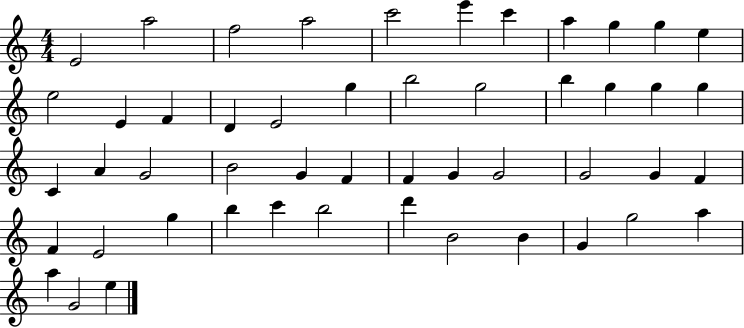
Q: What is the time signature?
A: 4/4